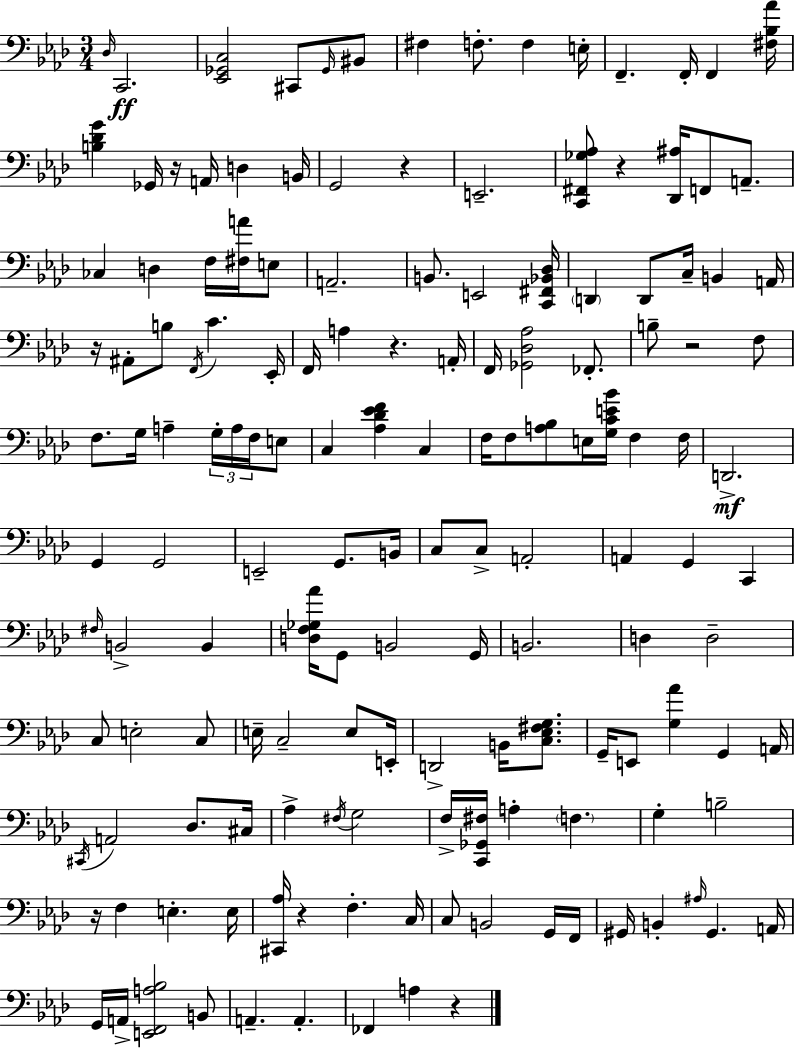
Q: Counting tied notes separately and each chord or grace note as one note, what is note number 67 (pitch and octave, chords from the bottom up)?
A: [G3,C4,E4,Bb4]